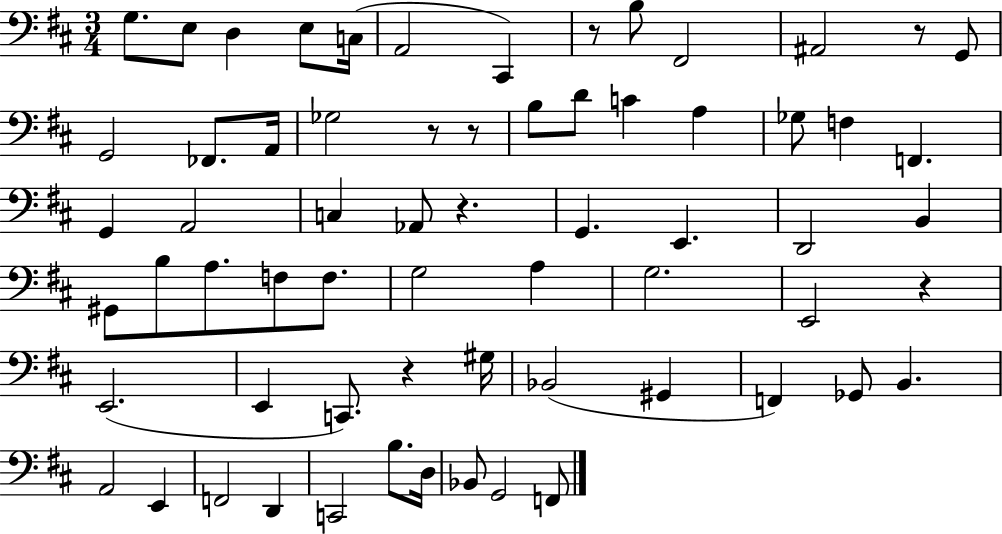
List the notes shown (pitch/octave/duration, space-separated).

G3/e. E3/e D3/q E3/e C3/s A2/h C#2/q R/e B3/e F#2/h A#2/h R/e G2/e G2/h Fb2/e. A2/s Gb3/h R/e R/e B3/e D4/e C4/q A3/q Gb3/e F3/q F2/q. G2/q A2/h C3/q Ab2/e R/q. G2/q. E2/q. D2/h B2/q G#2/e B3/e A3/e. F3/e F3/e. G3/h A3/q G3/h. E2/h R/q E2/h. E2/q C2/e. R/q G#3/s Bb2/h G#2/q F2/q Gb2/e B2/q. A2/h E2/q F2/h D2/q C2/h B3/e. D3/s Bb2/e G2/h F2/e